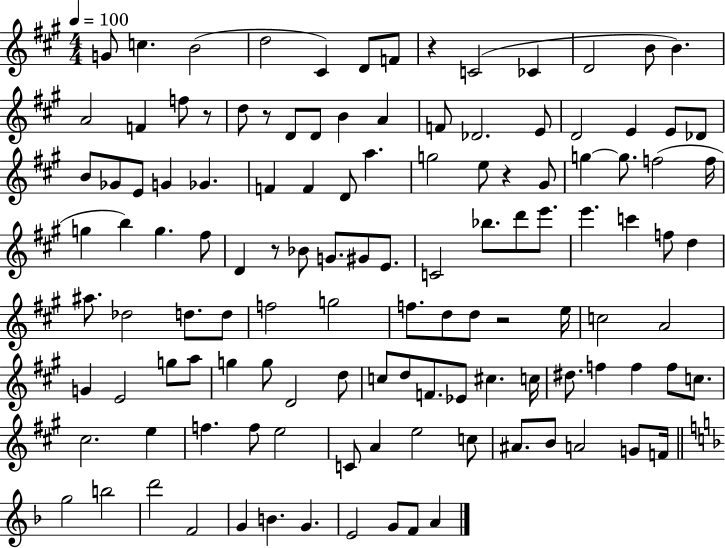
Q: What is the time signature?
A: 4/4